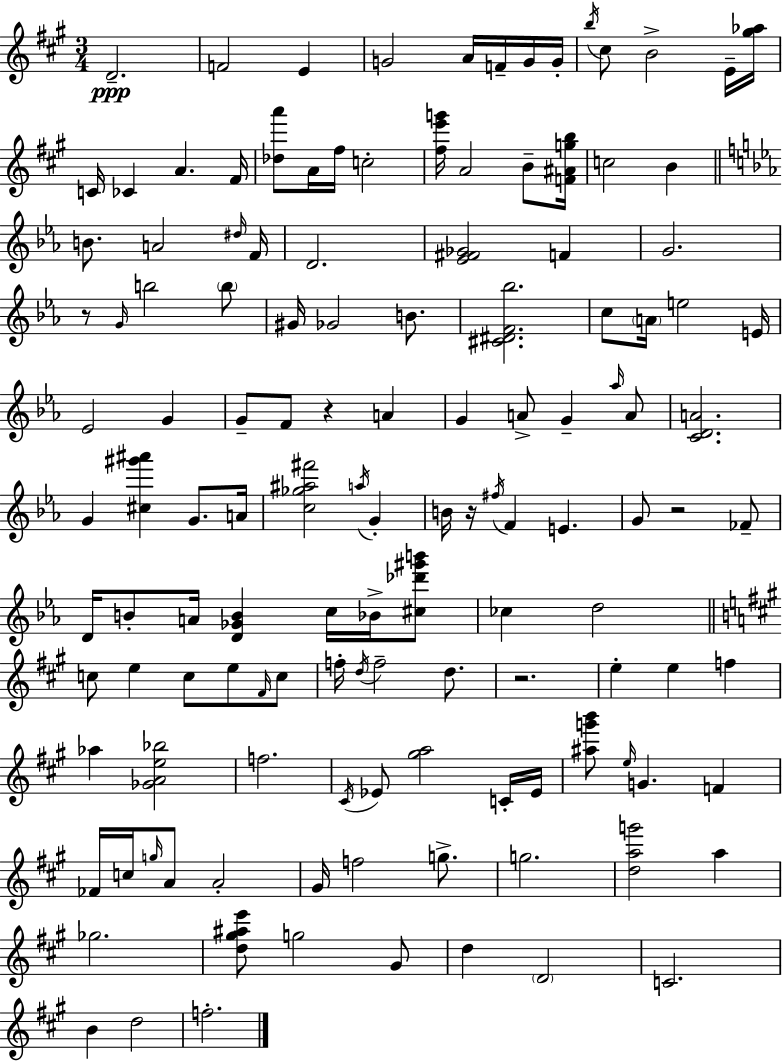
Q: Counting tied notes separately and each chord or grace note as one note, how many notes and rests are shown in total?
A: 130